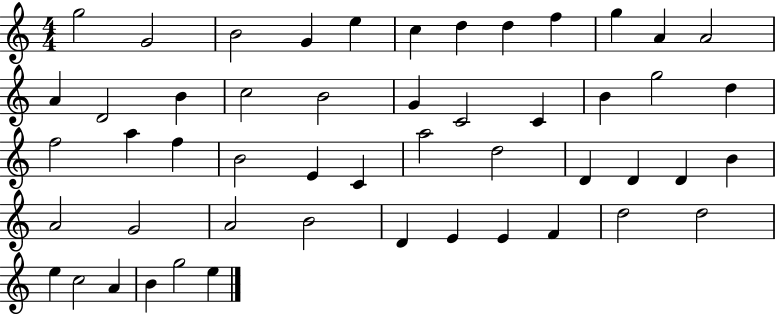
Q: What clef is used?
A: treble